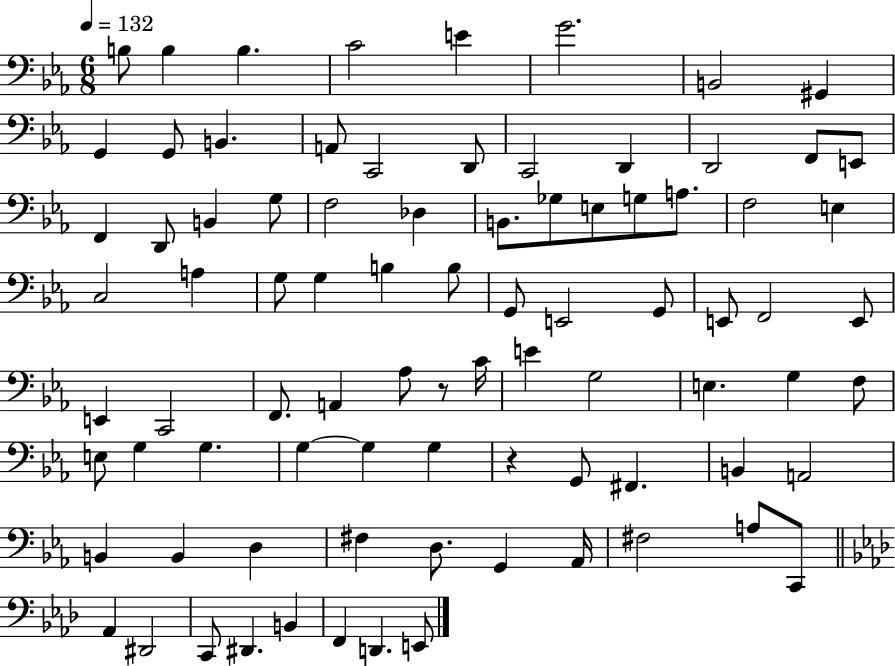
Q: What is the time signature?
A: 6/8